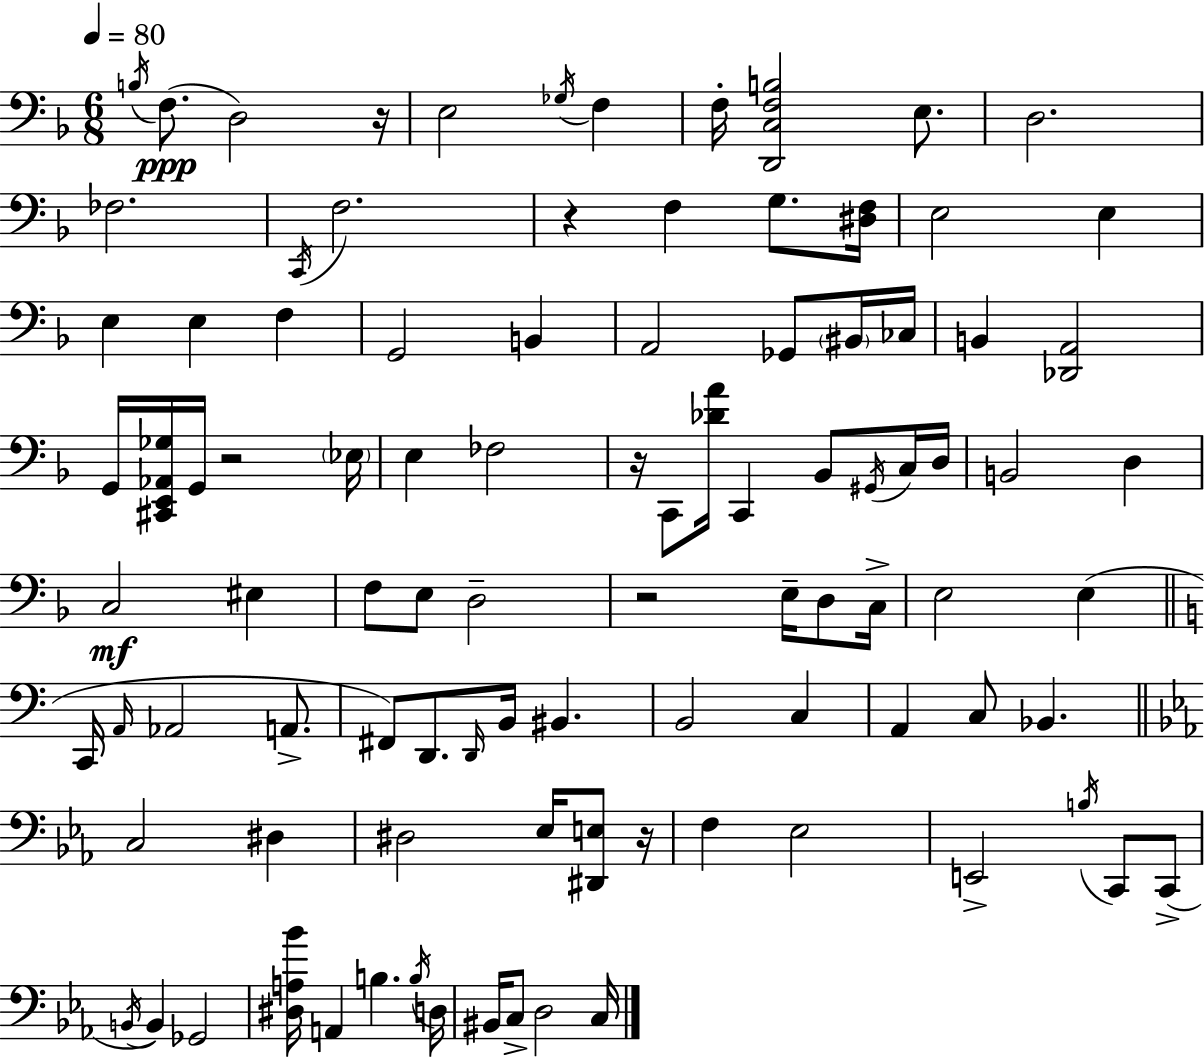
{B3/s} F3/e. D3/h R/s E3/h {Gb3/s} F3/q F3/s [D2,C3,F3,B3]/h E3/e. D3/h. Fb3/h. {C2/s} F3/h. R/q F3/q G3/e. [D#3,F3]/s E3/h E3/q E3/q E3/q F3/q G2/h B2/q A2/h Gb2/e B#2/s Cb3/s B2/q [Db2,A2]/h G2/s [C#2,E2,Ab2,Gb3]/s G2/s R/h Eb3/s E3/q Fb3/h R/s C2/e [Db4,A4]/s C2/q Bb2/e {G#2/s} C3/s D3/s B2/h D3/q C3/h E#3/q F3/e E3/e D3/h R/h E3/s D3/e C3/s E3/h E3/q C2/s {A2/s} Ab2/h A2/e. F#2/e D2/e. {D2/s} B2/s B#2/q. B2/h C3/q A2/q C3/e Bb2/q. C3/h D#3/q D#3/h Eb3/s [D#2,E3]/e R/s F3/q Eb3/h E2/h {B3/s} C2/e C2/e {B2/s} B2/q Gb2/h [D#3,A3,Bb4]/s A2/q B3/q. {B3/s} D3/s B#2/s C3/e D3/h C3/s